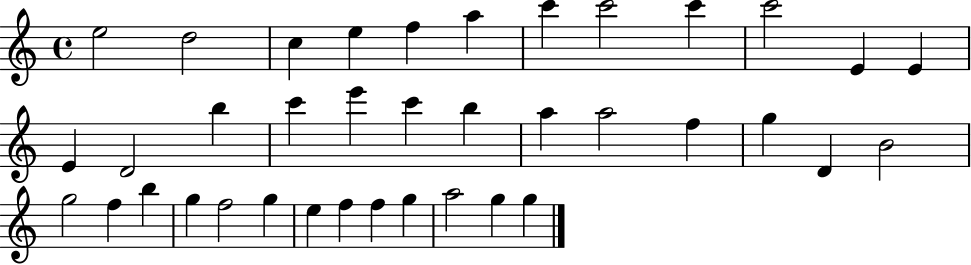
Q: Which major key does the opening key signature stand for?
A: C major